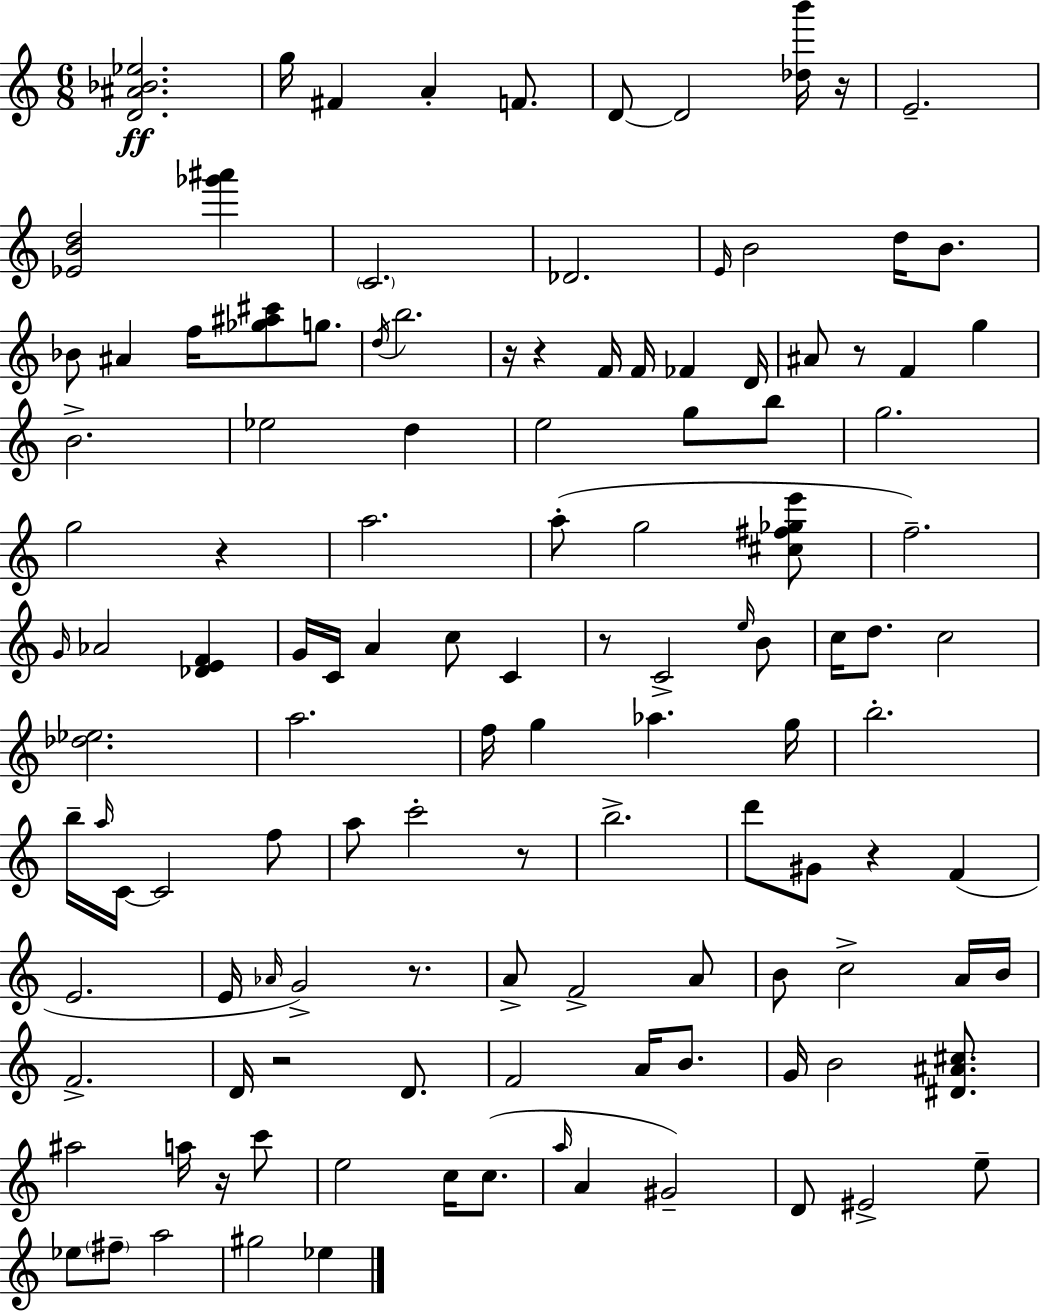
X:1
T:
M:6/8
L:1/8
K:C
!ff![D^A_B_e]6 | g/2 ^F2 .A2 =F3/2 | D- D4 [_db']/2 z/2 | !tenuto!E6 |
[_EBd]4 [_g'^a']2 | C6 | _D6 | {E/2} B4 d/2 B3/2 |
_B ^A2 f/2 [_g^a^c'] =g3/2 | {/d/2} b6 | z/2 z2 F/2 F/2 _F2 D/2 | ^A z F2 g2 |
!accent!B6 | _e4 d2 | e4 g b | g6 |
g4 z2 | a6 | (.a g4 [^c^f_ge'] | !tenuto!f6) |
{G/2} _A4 [_DEF]2 | G/2 C/2 A2 c C2 | z !accent!C4 {e/2} B | c/2 d3/2 c4 |
[_d_e]6 | a6 | f/2 g2 _a3 g/2 | .b6 |
!tenuto!b/2 {a/2} C/2- C4 f | a .c'4 z | !accent!b6 | d' ^G z2 (F2 |
E6 | E/2 {_A/2} !accent!G4) z3/2 | !accent!A !accent!F4 A | B !accent!c4 A/2 B/2 |
!accent!F6 | D/2 z4 D3/2 | F4 A/2 B3/2 | G/2 B4 [^D^A^c]3/2 |
^a4 =a/2 z/2 c' | e4 c/2 (c3/2 | {a/2} A2 !tenuto!^G4) | D !accent!^E4 !tenuto!=e |
_e !tenuto!^f a4 | ^g4 _e2 |]